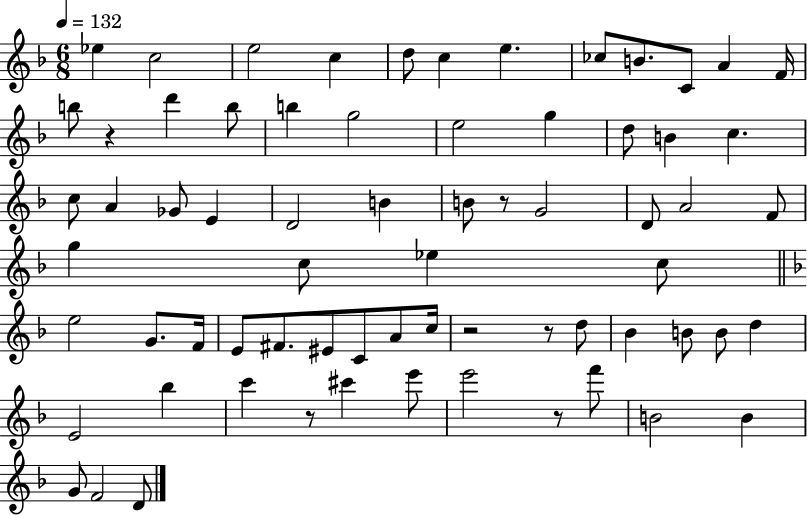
{
  \clef treble
  \numericTimeSignature
  \time 6/8
  \key f \major
  \tempo 4 = 132
  ees''4 c''2 | e''2 c''4 | d''8 c''4 e''4. | ces''8 b'8. c'8 a'4 f'16 | \break b''8 r4 d'''4 b''8 | b''4 g''2 | e''2 g''4 | d''8 b'4 c''4. | \break c''8 a'4 ges'8 e'4 | d'2 b'4 | b'8 r8 g'2 | d'8 a'2 f'8 | \break g''4 c''8 ees''4 c''8 | \bar "||" \break \key f \major e''2 g'8. f'16 | e'8 fis'8. eis'8 c'8 a'8 c''16 | r2 r8 d''8 | bes'4 b'8 b'8 d''4 | \break e'2 bes''4 | c'''4 r8 cis'''4 e'''8 | e'''2 r8 f'''8 | b'2 b'4 | \break g'8 f'2 d'8 | \bar "|."
}